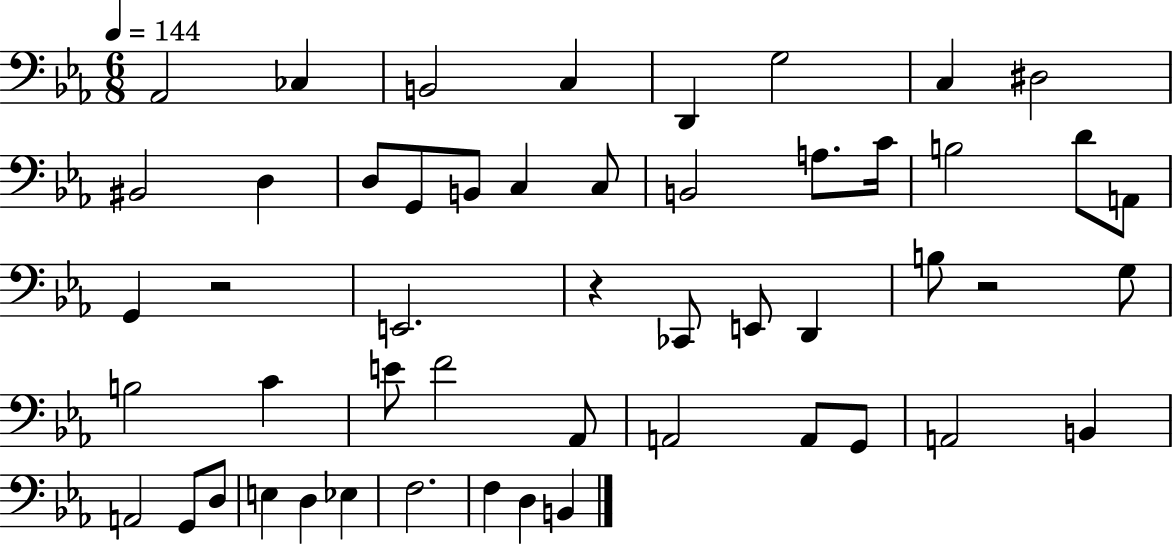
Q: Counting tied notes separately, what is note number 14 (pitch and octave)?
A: C3